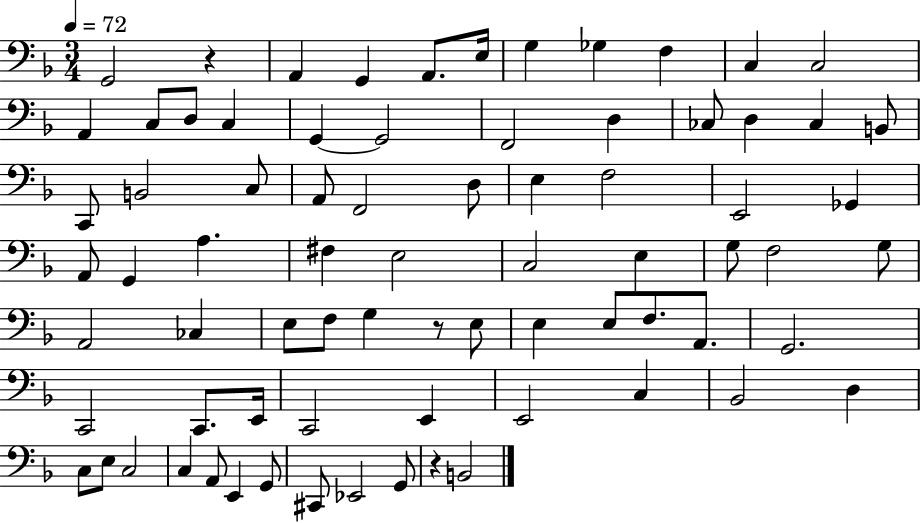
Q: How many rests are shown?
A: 3